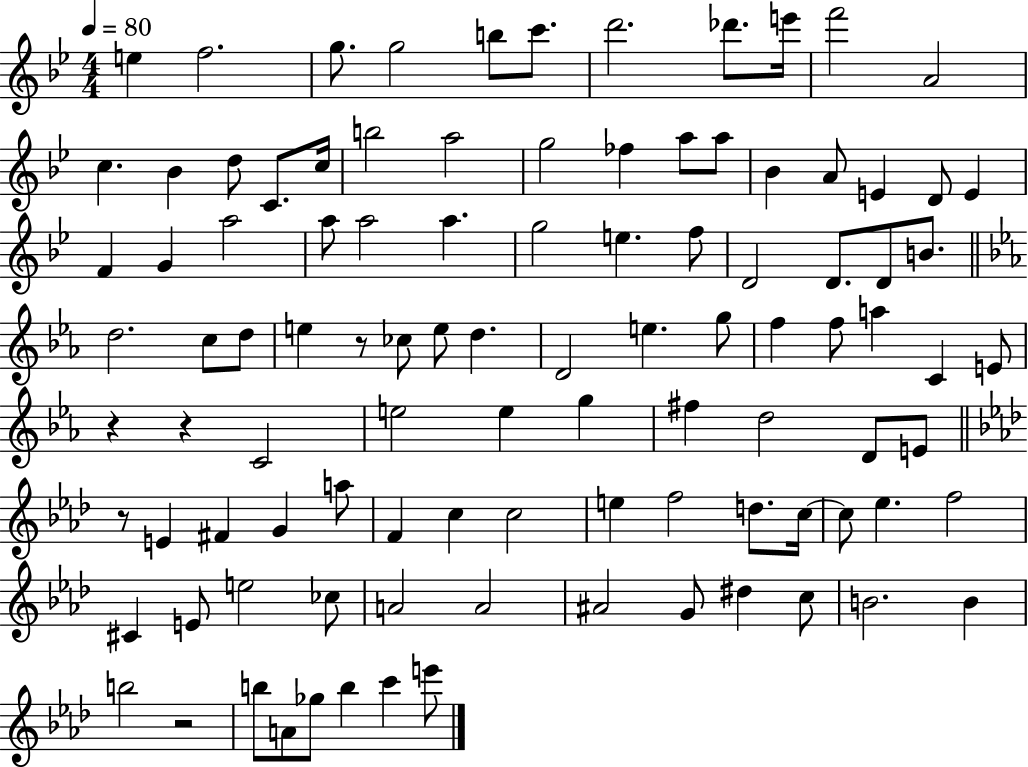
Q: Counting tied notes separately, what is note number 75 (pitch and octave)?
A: C5